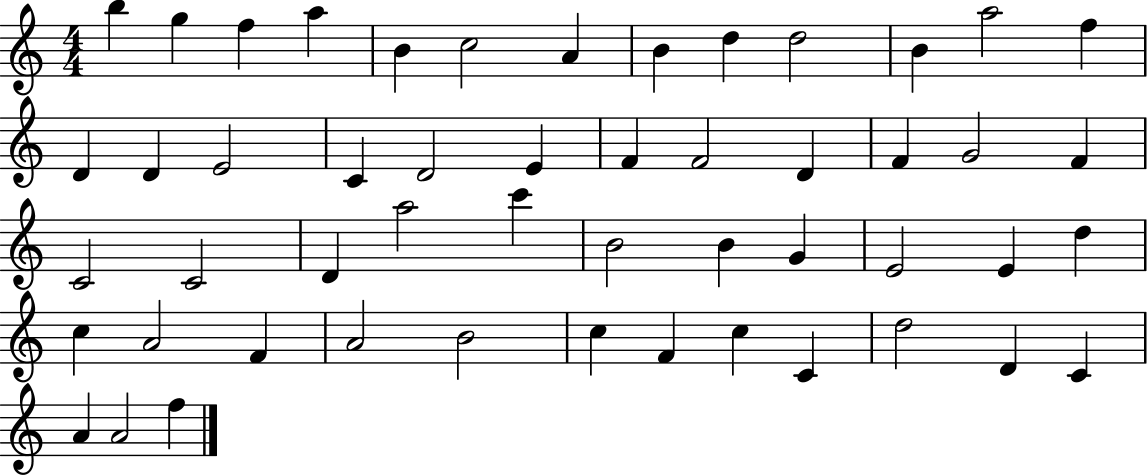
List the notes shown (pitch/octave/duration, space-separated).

B5/q G5/q F5/q A5/q B4/q C5/h A4/q B4/q D5/q D5/h B4/q A5/h F5/q D4/q D4/q E4/h C4/q D4/h E4/q F4/q F4/h D4/q F4/q G4/h F4/q C4/h C4/h D4/q A5/h C6/q B4/h B4/q G4/q E4/h E4/q D5/q C5/q A4/h F4/q A4/h B4/h C5/q F4/q C5/q C4/q D5/h D4/q C4/q A4/q A4/h F5/q